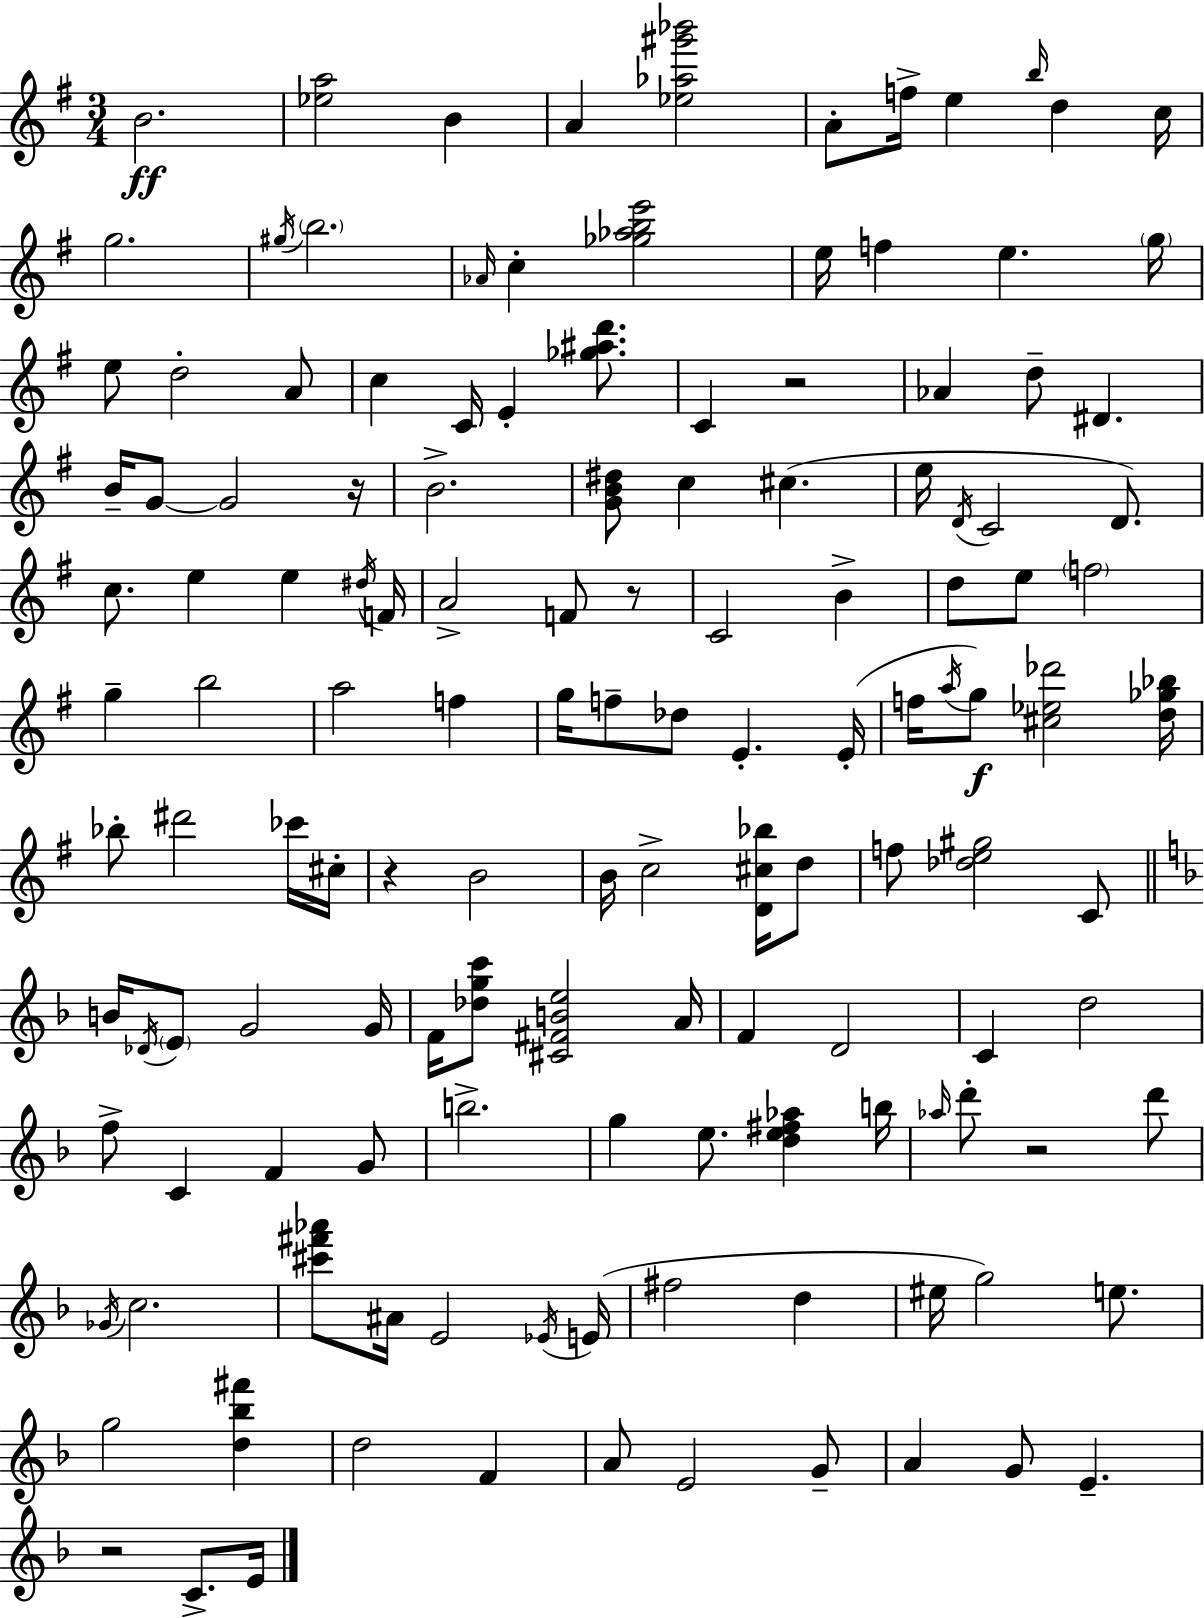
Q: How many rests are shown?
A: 6